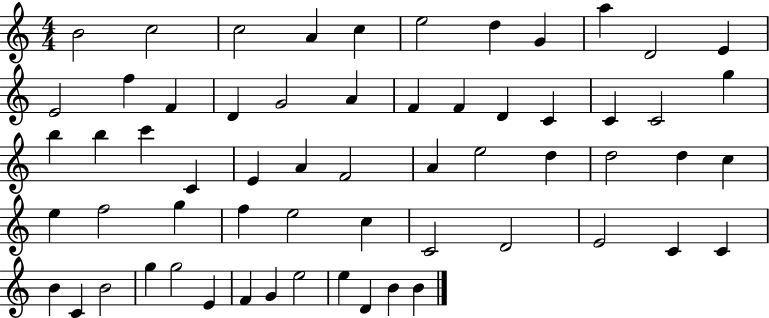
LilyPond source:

{
  \clef treble
  \numericTimeSignature
  \time 4/4
  \key c \major
  b'2 c''2 | c''2 a'4 c''4 | e''2 d''4 g'4 | a''4 d'2 e'4 | \break e'2 f''4 f'4 | d'4 g'2 a'4 | f'4 f'4 d'4 c'4 | c'4 c'2 g''4 | \break b''4 b''4 c'''4 c'4 | e'4 a'4 f'2 | a'4 e''2 d''4 | d''2 d''4 c''4 | \break e''4 f''2 g''4 | f''4 e''2 c''4 | c'2 d'2 | e'2 c'4 c'4 | \break b'4 c'4 b'2 | g''4 g''2 e'4 | f'4 g'4 e''2 | e''4 d'4 b'4 b'4 | \break \bar "|."
}